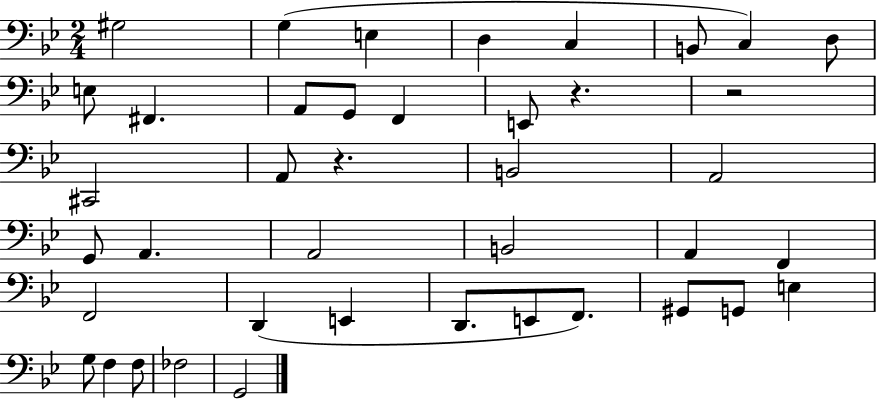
G#3/h G3/q E3/q D3/q C3/q B2/e C3/q D3/e E3/e F#2/q. A2/e G2/e F2/q E2/e R/q. R/h C#2/h A2/e R/q. B2/h A2/h G2/e A2/q. A2/h B2/h A2/q F2/q F2/h D2/q E2/q D2/e. E2/e F2/e. G#2/e G2/e E3/q G3/e F3/q F3/e Fb3/h G2/h